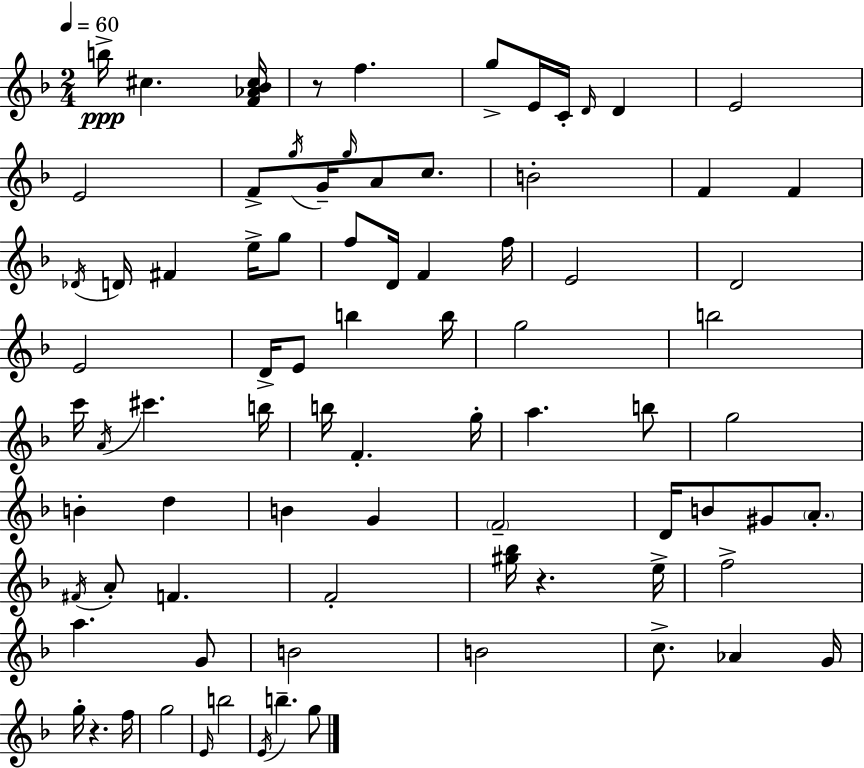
X:1
T:
M:2/4
L:1/8
Q:1/4=60
K:Dm
!ppp!!accent!=b/2 ^c3 [F_A_B^c]/2 | z f3 | !accent!g E/2 .C/2 {D/2} D2 | E4 |
E4 | !accent!F {/g/2} !tenuto!G/2 {g/2} A c3/2 | .=B4 | F2 F2 |
{/_D/2} =D/2 ^F2 !accent!e/2 g | f D/2 F2 f/2 | E4 | D4 |
E4 | !accent!D/2 E =b2 =b/2 | g4 | =b4 |
c'/2 {/A/2} ^c'3 =b/2 | =b/2 .F3 .g/2 | a3 =b | g4 |
.=B2 d2 | =B2 G2 | !tenuto!F4 | D/2 =B ^G .A3/2 |
{/^F/2} .A =F3 | .F4 | [^gb]/2 z3 !accent!e/2 | !accent!f4 |
a3 G | =B4 | =B4 | !accent!c3/2 _A2 G/2 |
.g/2 z3 f/2 | g4 | {E/2} =b4 | {/E/2} !tenuto!=b3 g |]